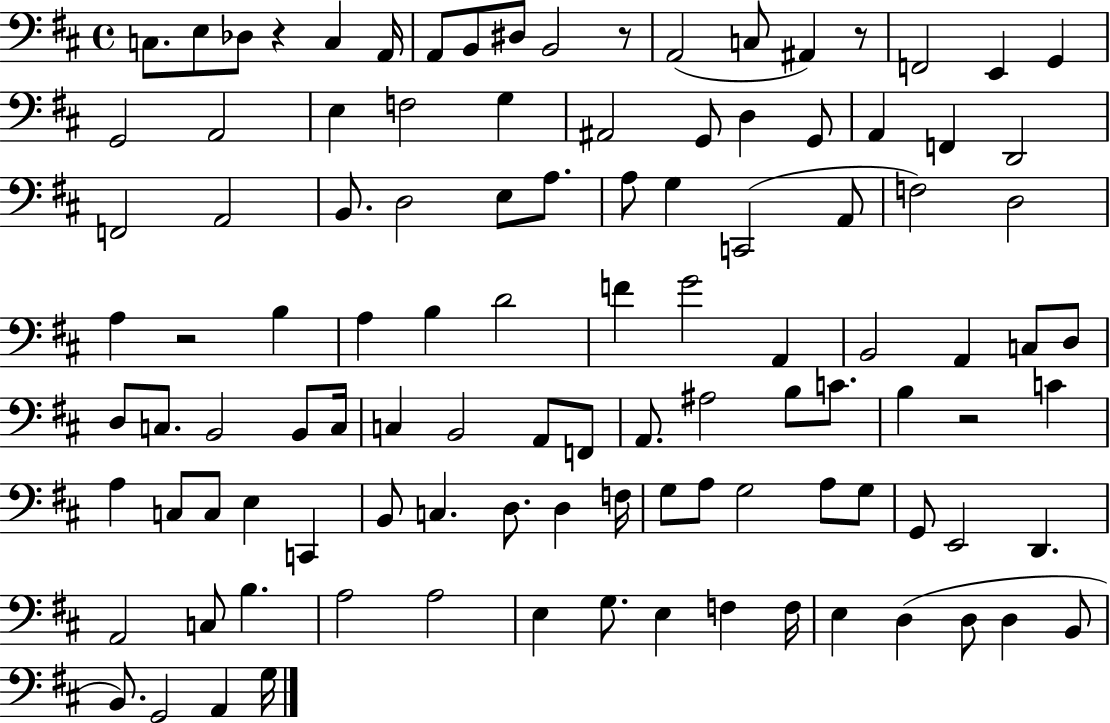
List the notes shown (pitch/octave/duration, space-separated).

C3/e. E3/e Db3/e R/q C3/q A2/s A2/e B2/e D#3/e B2/h R/e A2/h C3/e A#2/q R/e F2/h E2/q G2/q G2/h A2/h E3/q F3/h G3/q A#2/h G2/e D3/q G2/e A2/q F2/q D2/h F2/h A2/h B2/e. D3/h E3/e A3/e. A3/e G3/q C2/h A2/e F3/h D3/h A3/q R/h B3/q A3/q B3/q D4/h F4/q G4/h A2/q B2/h A2/q C3/e D3/e D3/e C3/e. B2/h B2/e C3/s C3/q B2/h A2/e F2/e A2/e. A#3/h B3/e C4/e. B3/q R/h C4/q A3/q C3/e C3/e E3/q C2/q B2/e C3/q. D3/e. D3/q F3/s G3/e A3/e G3/h A3/e G3/e G2/e E2/h D2/q. A2/h C3/e B3/q. A3/h A3/h E3/q G3/e. E3/q F3/q F3/s E3/q D3/q D3/e D3/q B2/e B2/e. G2/h A2/q G3/s